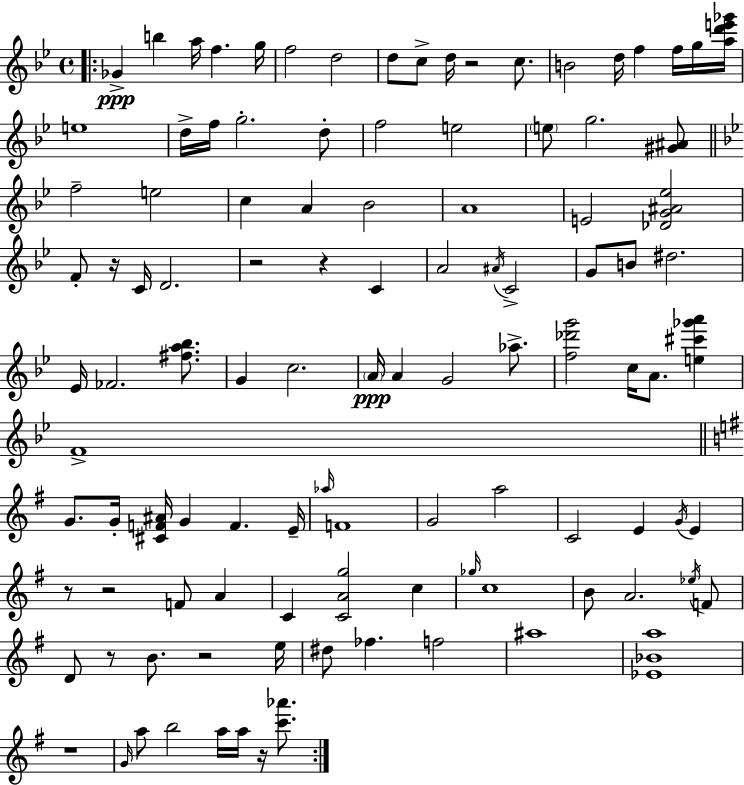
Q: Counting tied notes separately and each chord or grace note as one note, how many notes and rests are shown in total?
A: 108